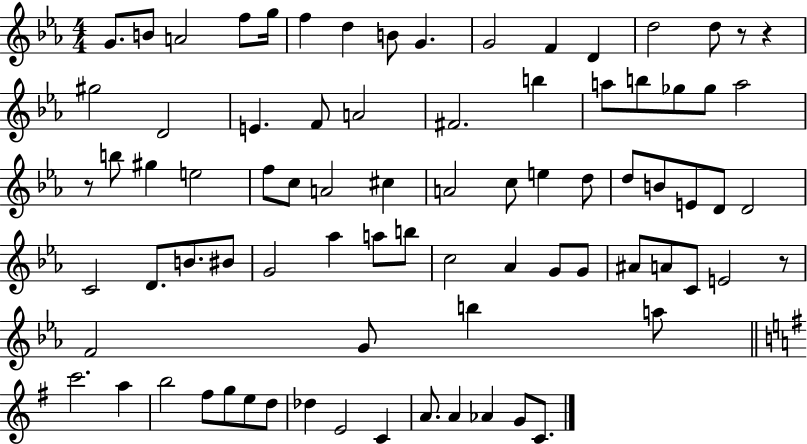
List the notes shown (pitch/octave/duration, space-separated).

G4/e. B4/e A4/h F5/e G5/s F5/q D5/q B4/e G4/q. G4/h F4/q D4/q D5/h D5/e R/e R/q G#5/h D4/h E4/q. F4/e A4/h F#4/h. B5/q A5/e B5/e Gb5/e Gb5/e A5/h R/e B5/e G#5/q E5/h F5/e C5/e A4/h C#5/q A4/h C5/e E5/q D5/e D5/e B4/e E4/e D4/e D4/h C4/h D4/e. B4/e. B#4/e G4/h Ab5/q A5/e B5/e C5/h Ab4/q G4/e G4/e A#4/e A4/e C4/e E4/h R/e F4/h G4/e B5/q A5/e C6/h. A5/q B5/h F#5/e G5/e E5/e D5/e Db5/q E4/h C4/q A4/e. A4/q Ab4/q G4/e C4/e.